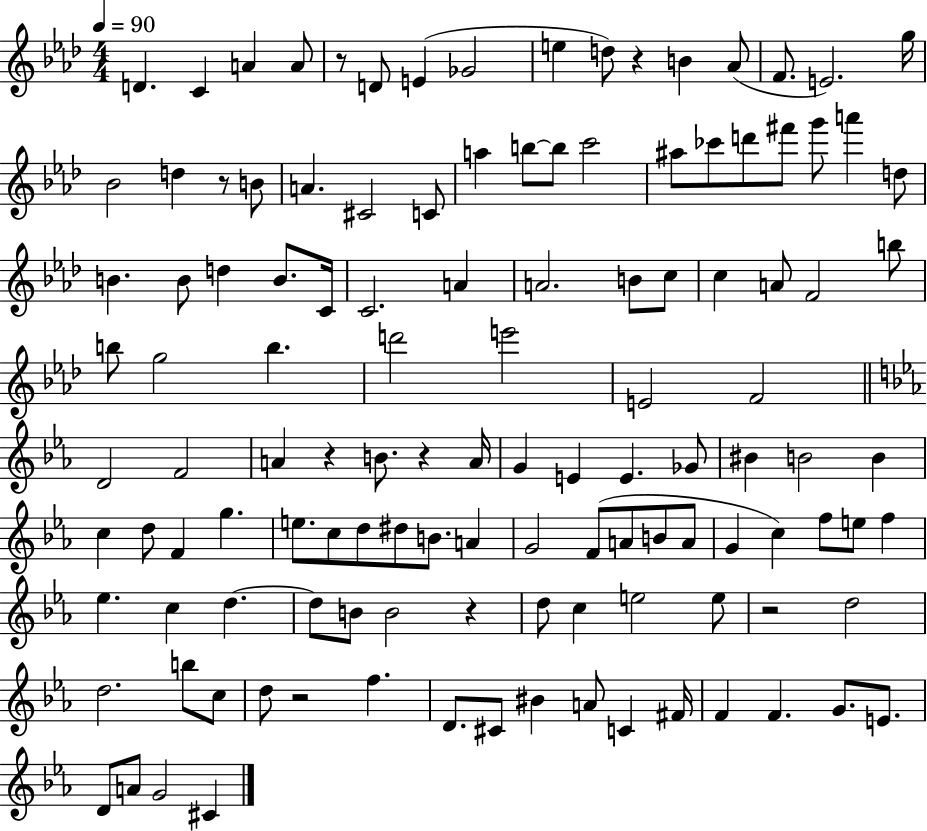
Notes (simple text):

D4/q. C4/q A4/q A4/e R/e D4/e E4/q Gb4/h E5/q D5/e R/q B4/q Ab4/e F4/e. E4/h. G5/s Bb4/h D5/q R/e B4/e A4/q. C#4/h C4/e A5/q B5/e B5/e C6/h A#5/e Cb6/e D6/e F#6/e G6/e A6/q D5/e B4/q. B4/e D5/q B4/e. C4/s C4/h. A4/q A4/h. B4/e C5/e C5/q A4/e F4/h B5/e B5/e G5/h B5/q. D6/h E6/h E4/h F4/h D4/h F4/h A4/q R/q B4/e. R/q A4/s G4/q E4/q E4/q. Gb4/e B#4/q B4/h B4/q C5/q D5/e F4/q G5/q. E5/e. C5/e D5/e D#5/e B4/e. A4/q G4/h F4/e A4/e B4/e A4/e G4/q C5/q F5/e E5/e F5/q Eb5/q. C5/q D5/q. D5/e B4/e B4/h R/q D5/e C5/q E5/h E5/e R/h D5/h D5/h. B5/e C5/e D5/e R/h F5/q. D4/e. C#4/e B#4/q A4/e C4/q F#4/s F4/q F4/q. G4/e. E4/e. D4/e A4/e G4/h C#4/q